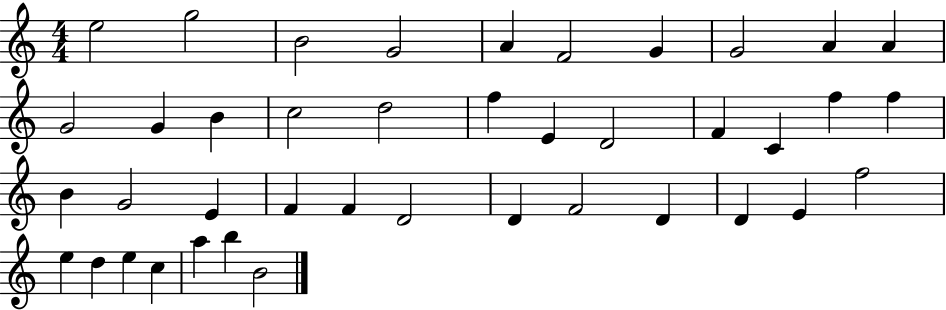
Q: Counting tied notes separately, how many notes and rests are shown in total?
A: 41